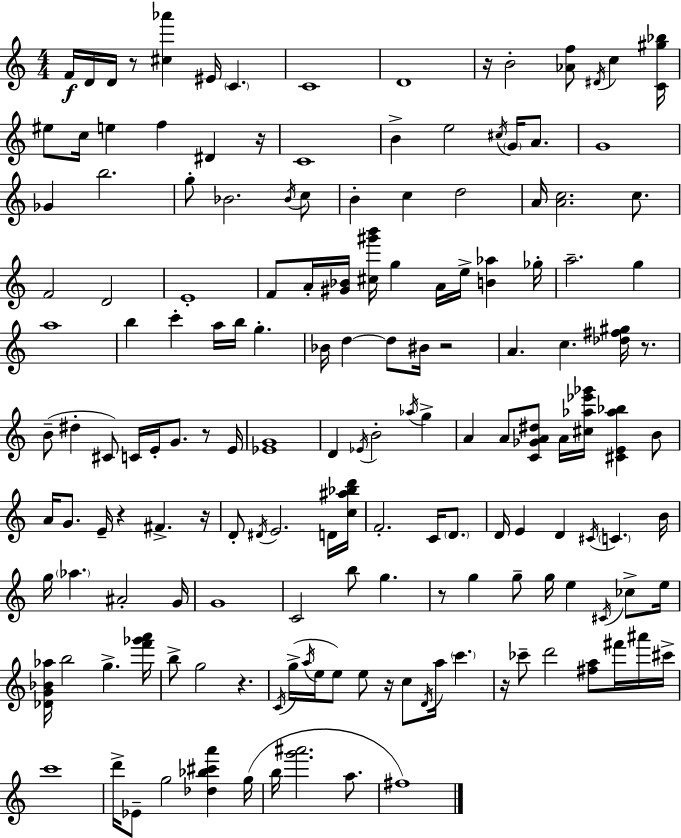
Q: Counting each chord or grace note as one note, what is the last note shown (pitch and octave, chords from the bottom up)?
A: F#5